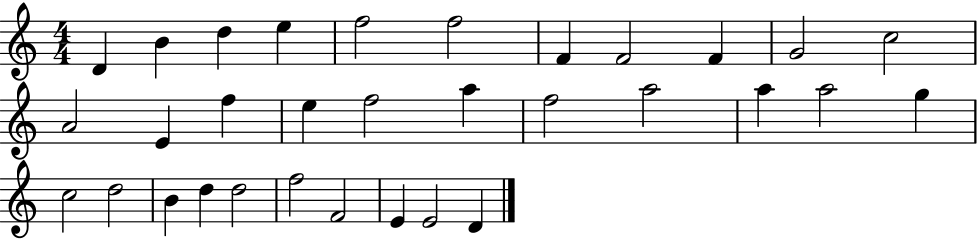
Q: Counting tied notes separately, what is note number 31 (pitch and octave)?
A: E4